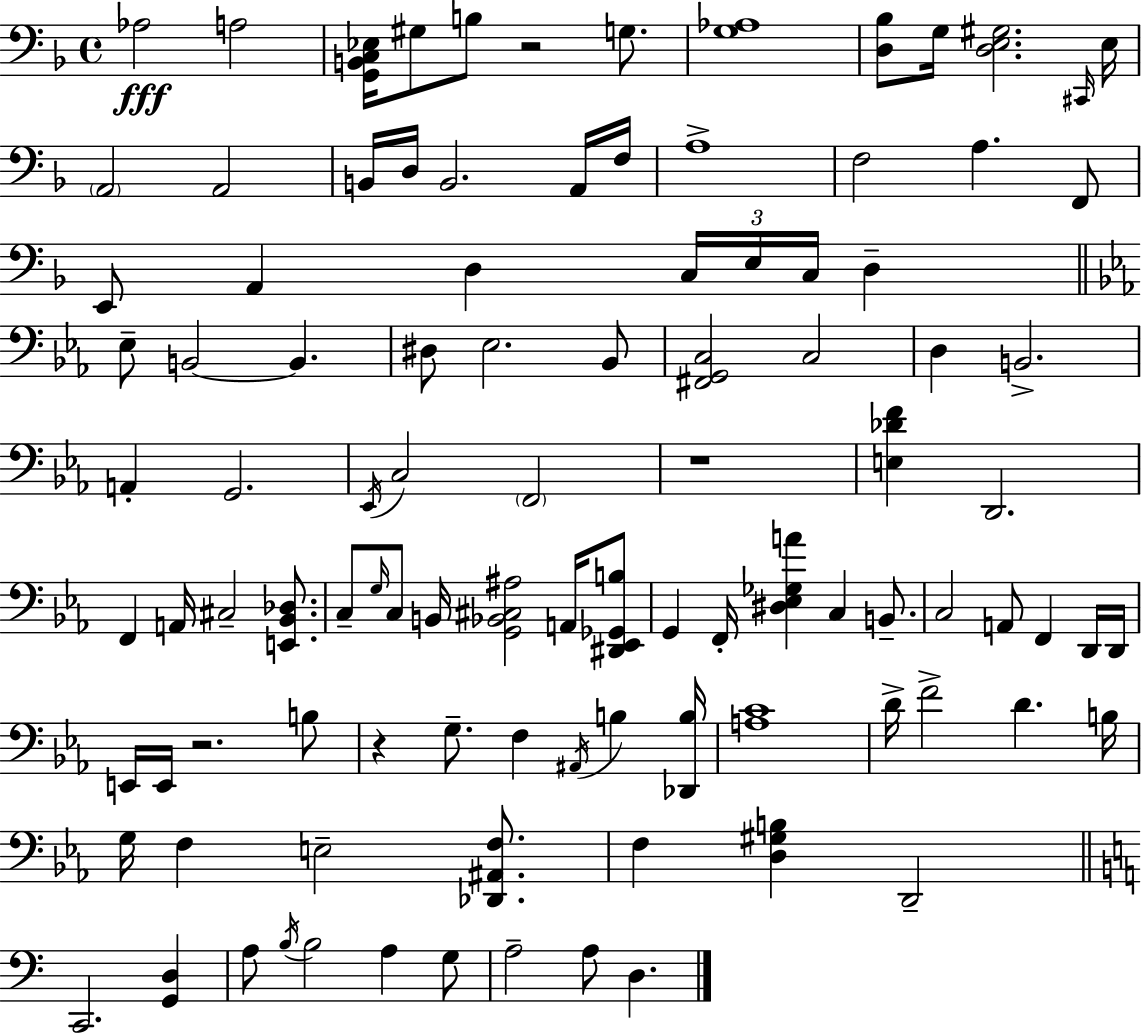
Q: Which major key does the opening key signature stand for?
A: F major